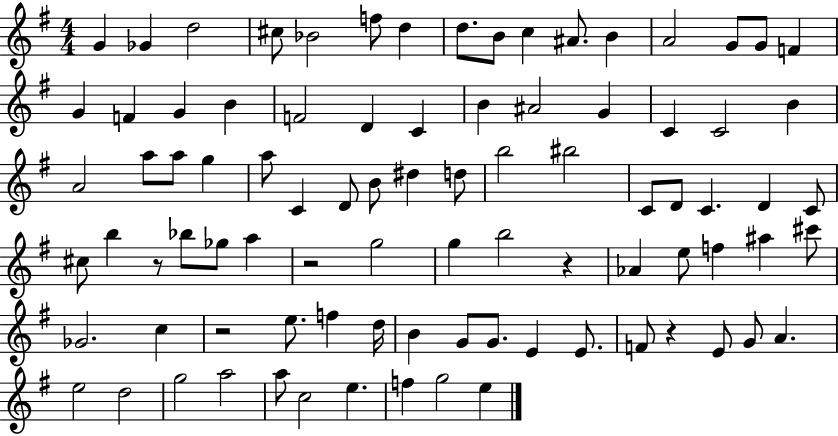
G4/q Gb4/q D5/h C#5/e Bb4/h F5/e D5/q D5/e. B4/e C5/q A#4/e. B4/q A4/h G4/e G4/e F4/q G4/q F4/q G4/q B4/q F4/h D4/q C4/q B4/q A#4/h G4/q C4/q C4/h B4/q A4/h A5/e A5/e G5/q A5/e C4/q D4/e B4/e D#5/q D5/e B5/h B#5/h C4/e D4/e C4/q. D4/q C4/e C#5/e B5/q R/e Bb5/e Gb5/e A5/q R/h G5/h G5/q B5/h R/q Ab4/q E5/e F5/q A#5/q C#6/e Gb4/h. C5/q R/h E5/e. F5/q D5/s B4/q G4/e G4/e. E4/q E4/e. F4/e R/q E4/e G4/e A4/q. E5/h D5/h G5/h A5/h A5/e C5/h E5/q. F5/q G5/h E5/q